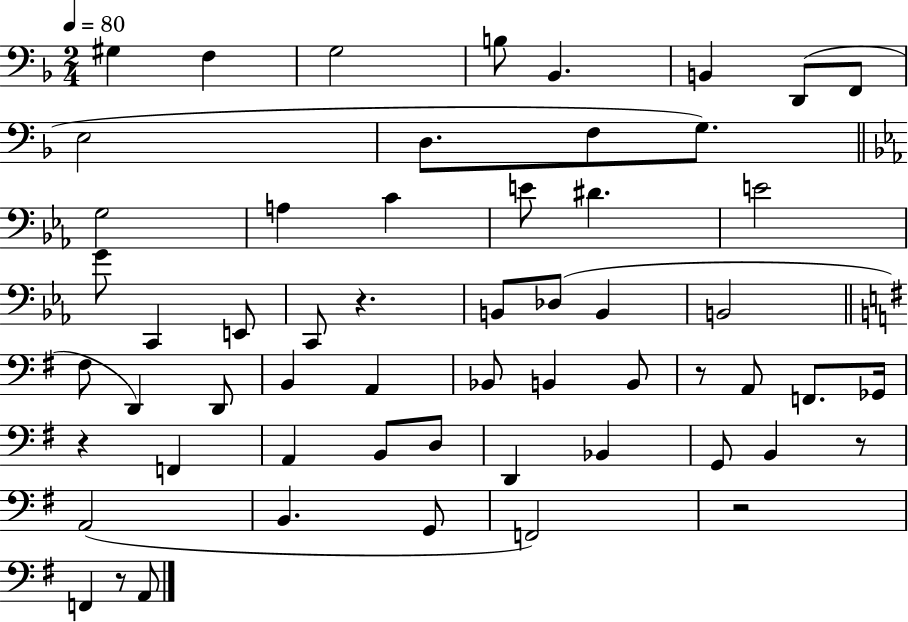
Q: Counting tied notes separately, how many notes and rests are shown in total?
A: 57